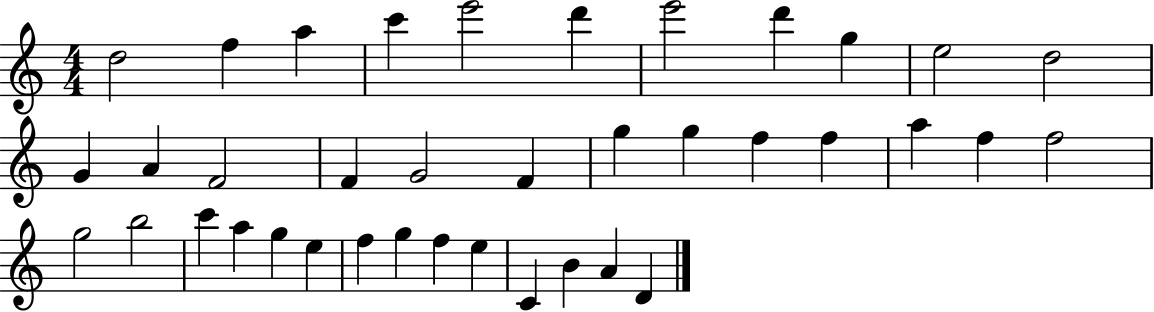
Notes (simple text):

D5/h F5/q A5/q C6/q E6/h D6/q E6/h D6/q G5/q E5/h D5/h G4/q A4/q F4/h F4/q G4/h F4/q G5/q G5/q F5/q F5/q A5/q F5/q F5/h G5/h B5/h C6/q A5/q G5/q E5/q F5/q G5/q F5/q E5/q C4/q B4/q A4/q D4/q